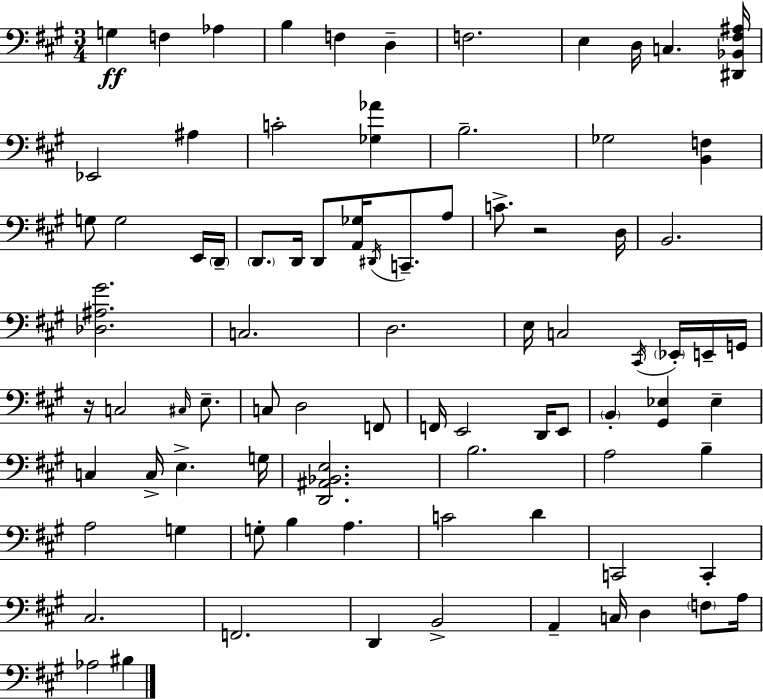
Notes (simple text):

G3/q F3/q Ab3/q B3/q F3/q D3/q F3/h. E3/q D3/s C3/q. [D#2,Bb2,F#3,A#3]/s Eb2/h A#3/q C4/h [Gb3,Ab4]/q B3/h. Gb3/h [B2,F3]/q G3/e G3/h E2/s D2/s D2/e. D2/s D2/e [A2,Gb3]/s {D#2/s} C2/e. A3/e C4/e. R/h D3/s B2/h. [Db3,A#3,G#4]/h. C3/h. D3/h. E3/s C3/h {C#2/s} Eb2/s E2/s G2/s R/s C3/h {C#3/s} E3/e. C3/e D3/h F2/e F2/s E2/h D2/s E2/e B2/q [G#2,Eb3]/q Eb3/q C3/q C3/s E3/q. G3/s [D2,A#2,Bb2,E3]/h. B3/h. A3/h B3/q A3/h G3/q G3/e B3/q A3/q. C4/h D4/q C2/h C2/q C#3/h. F2/h. D2/q B2/h A2/q C3/s D3/q F3/e A3/s Ab3/h B#3/q